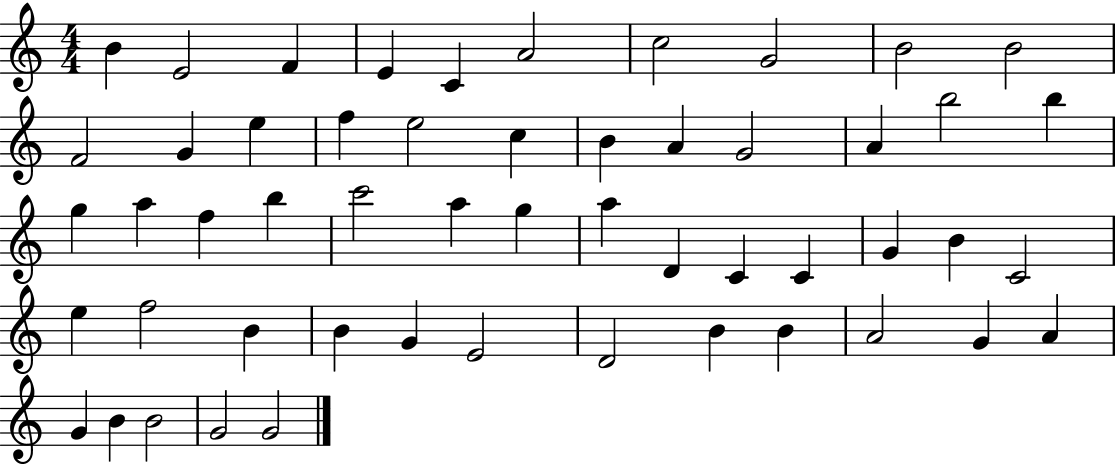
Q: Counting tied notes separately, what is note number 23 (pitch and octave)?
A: G5